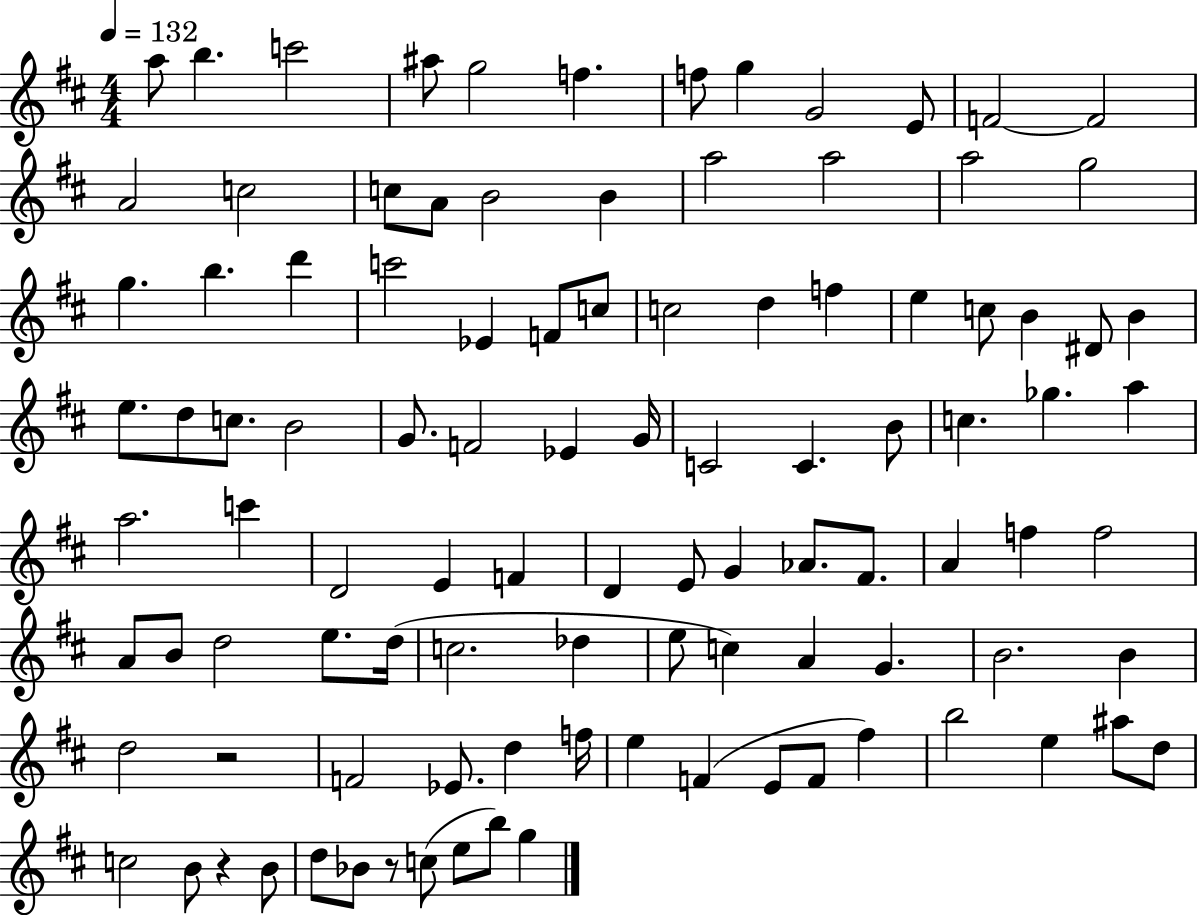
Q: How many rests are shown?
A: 3